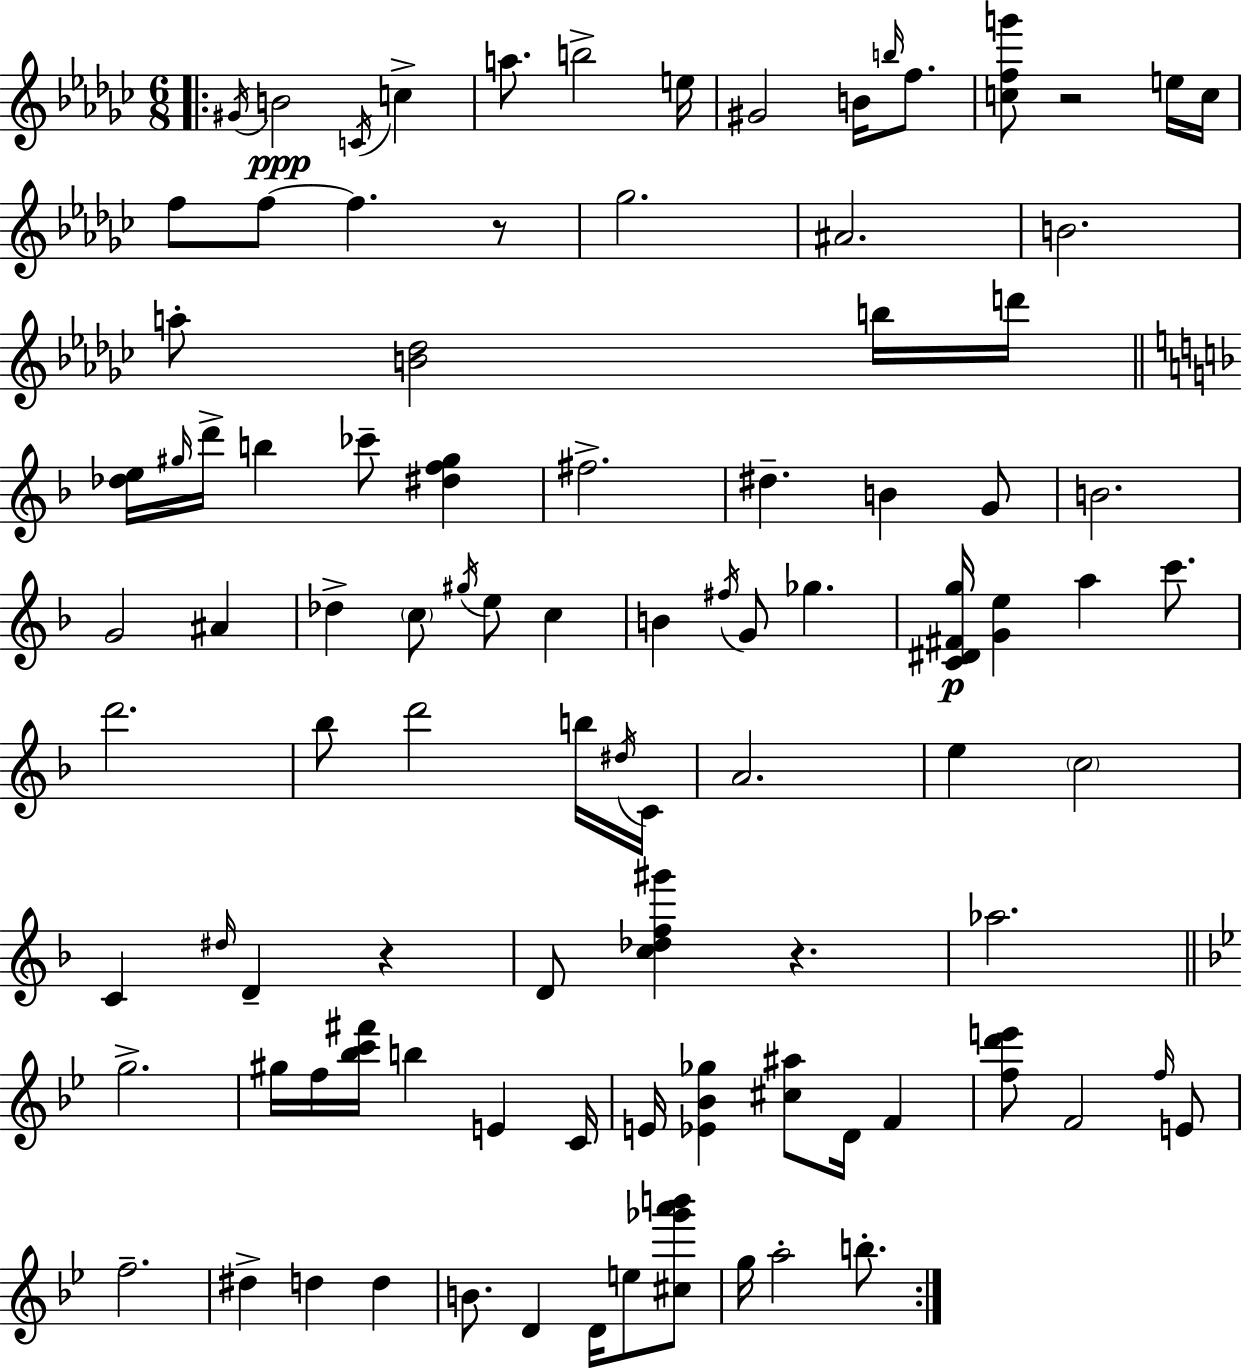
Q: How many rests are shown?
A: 4